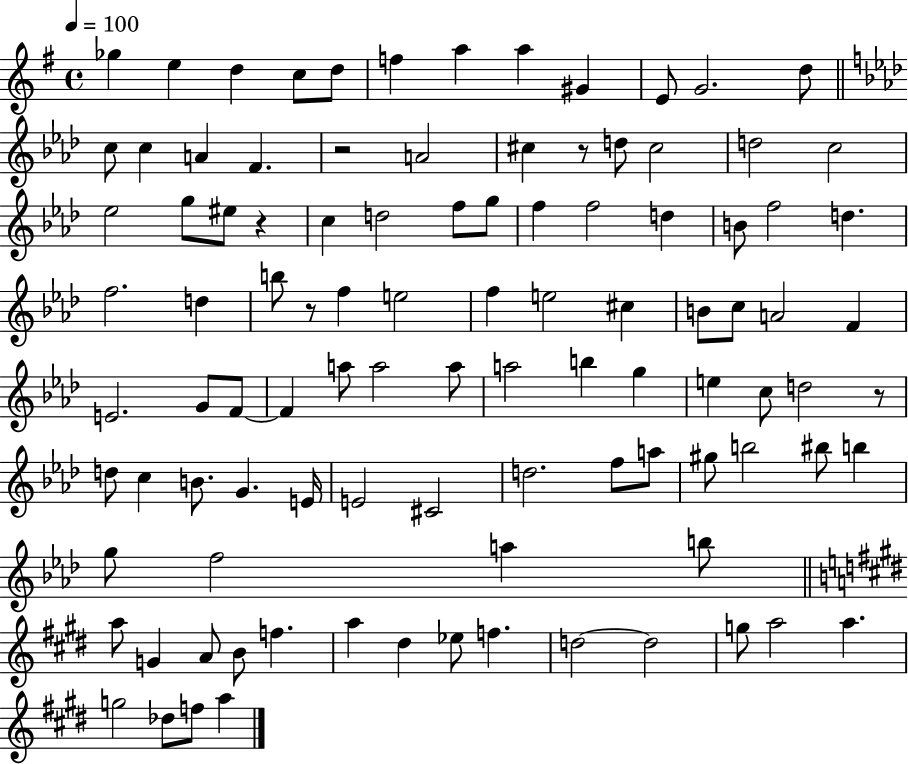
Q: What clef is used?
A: treble